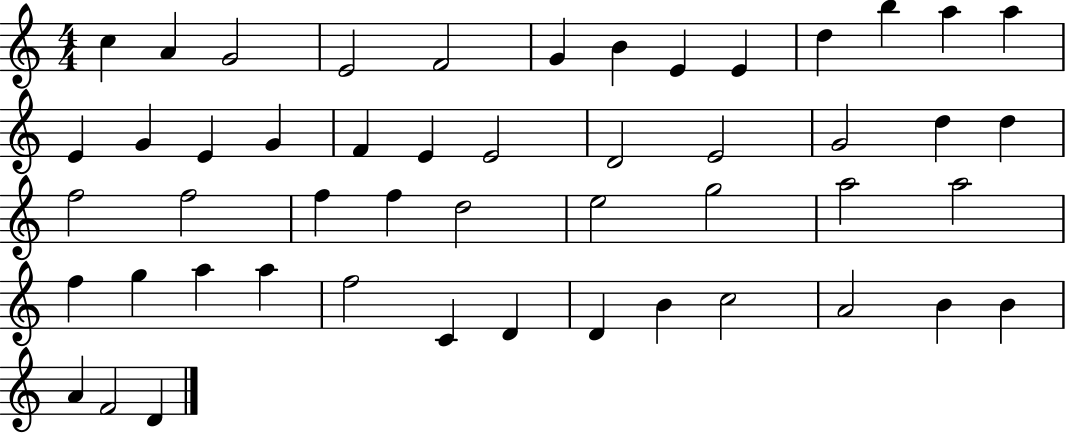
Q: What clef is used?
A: treble